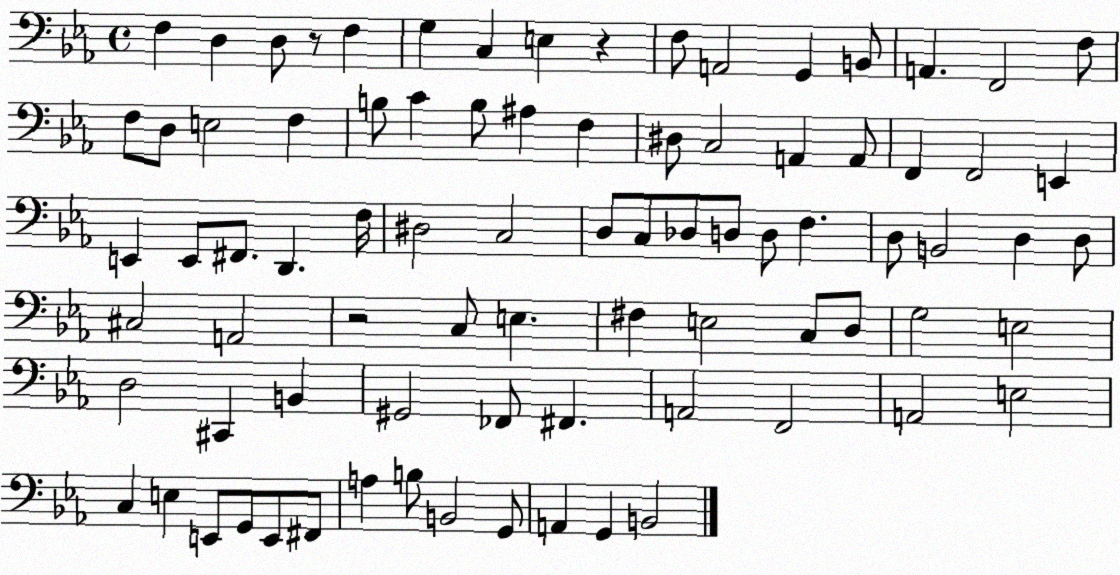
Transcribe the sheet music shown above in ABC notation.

X:1
T:
M:C
L:1/8
K:Eb clef=bass
F,2 D,2 D, z F,2 | G,2 C,2 =E,2 z2 | F, =A,,4 G,,2 =B,, | =A,,3 F,,4 F, |
F, D, =E,4 F,2 | =B, C2 =B, ^A,2 F,2 | ^D, C,4 =A,,2 =A,, | F,,2 F,,4 =E,,2 |
=E,,2 =E,, ^F,,3/2 D,,3 =F,/2 | ^D,4 C,4 | D, C, _D, =D, =D, F,3 | D, =B,,4 D,2 D, |
^C,4 =A,,4 | z4 C, =E,3 | ^F,2 =E,4 C, D, | G,4 =E,4 |
D,4 ^C,,2 =B,,2 | ^G,,4 _F,, ^F,,3 | =A,,4 F,,4 | =A,,4 =E,4 |
C,2 =E,2 =E,, G,, =E,, ^F,, | =A,2 =B, =B,,4 G,, | =A,,2 G,,2 =B,,4 |]